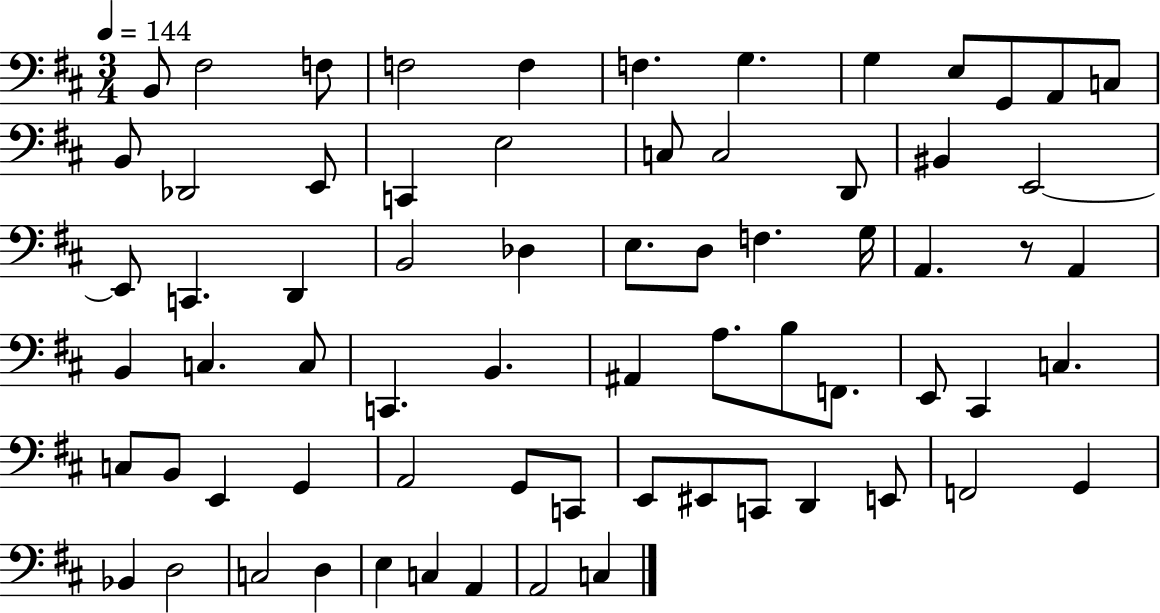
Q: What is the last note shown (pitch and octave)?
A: C3